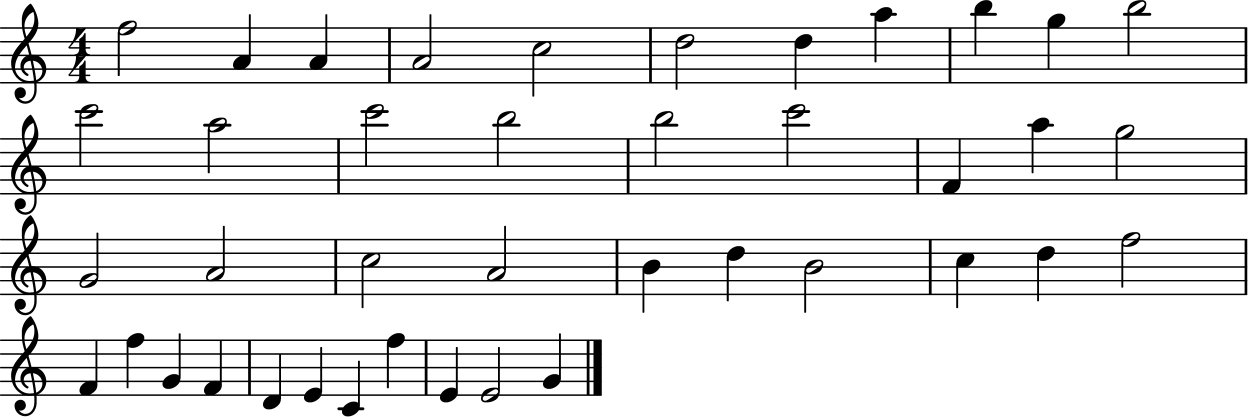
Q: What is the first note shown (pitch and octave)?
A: F5